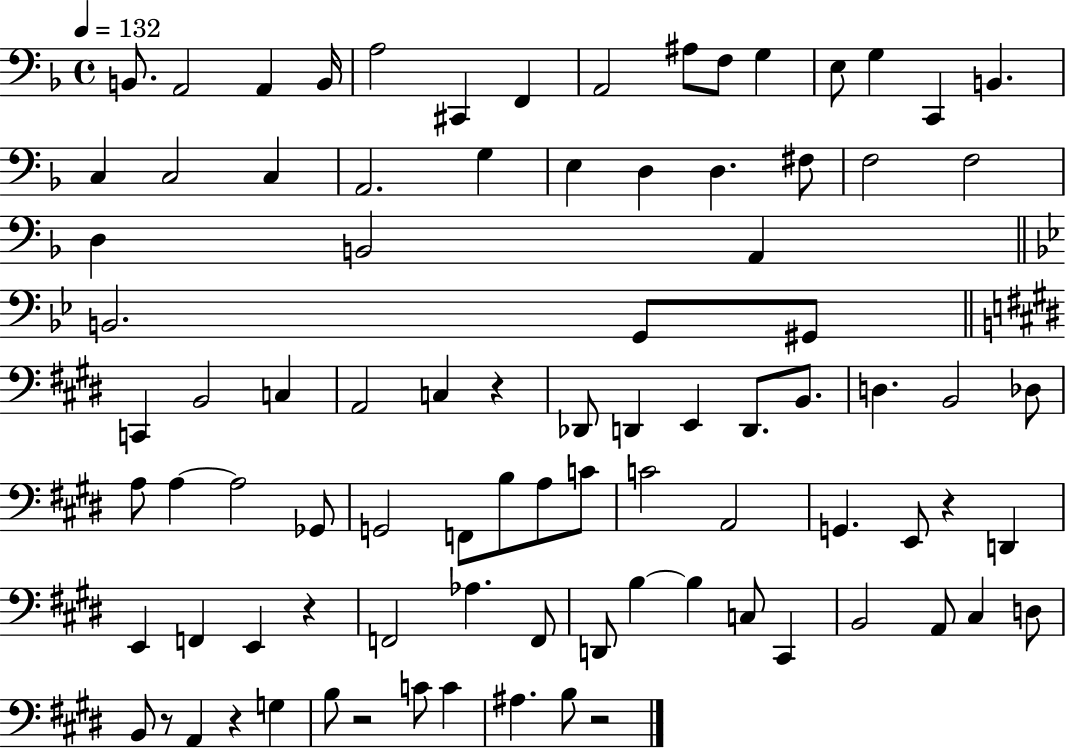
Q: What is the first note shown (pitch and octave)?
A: B2